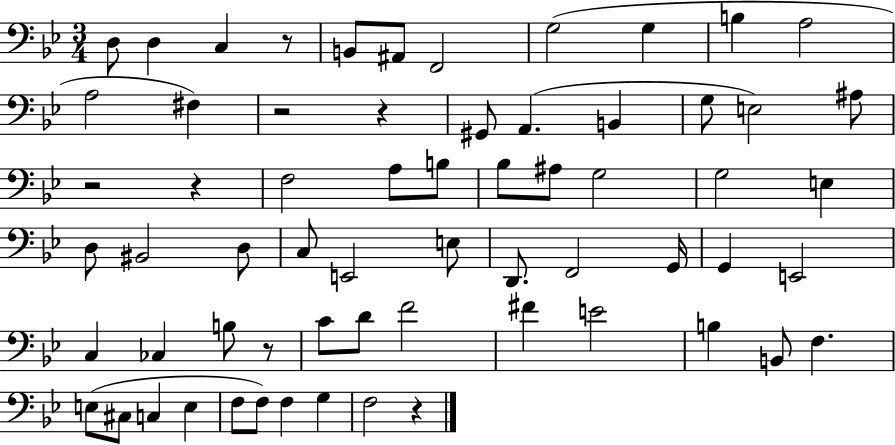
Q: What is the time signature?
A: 3/4